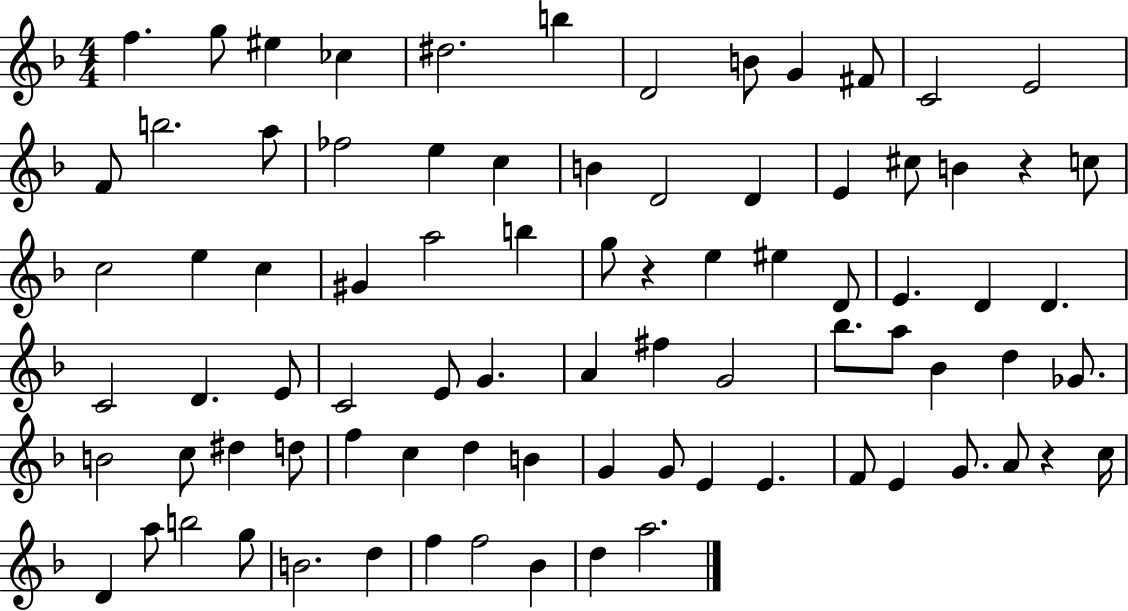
F5/q. G5/e E#5/q Cb5/q D#5/h. B5/q D4/h B4/e G4/q F#4/e C4/h E4/h F4/e B5/h. A5/e Fb5/h E5/q C5/q B4/q D4/h D4/q E4/q C#5/e B4/q R/q C5/e C5/h E5/q C5/q G#4/q A5/h B5/q G5/e R/q E5/q E#5/q D4/e E4/q. D4/q D4/q. C4/h D4/q. E4/e C4/h E4/e G4/q. A4/q F#5/q G4/h Bb5/e. A5/e Bb4/q D5/q Gb4/e. B4/h C5/e D#5/q D5/e F5/q C5/q D5/q B4/q G4/q G4/e E4/q E4/q. F4/e E4/q G4/e. A4/e R/q C5/s D4/q A5/e B5/h G5/e B4/h. D5/q F5/q F5/h Bb4/q D5/q A5/h.